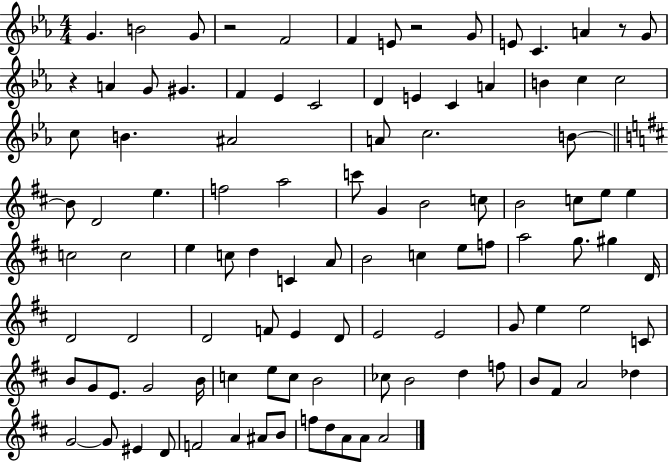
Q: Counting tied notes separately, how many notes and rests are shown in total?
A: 104